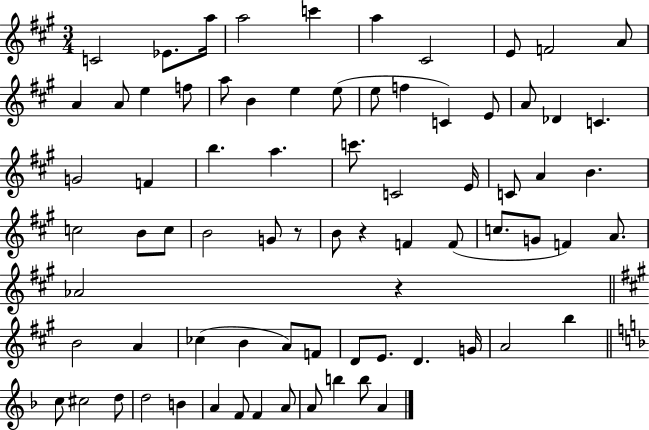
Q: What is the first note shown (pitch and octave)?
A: C4